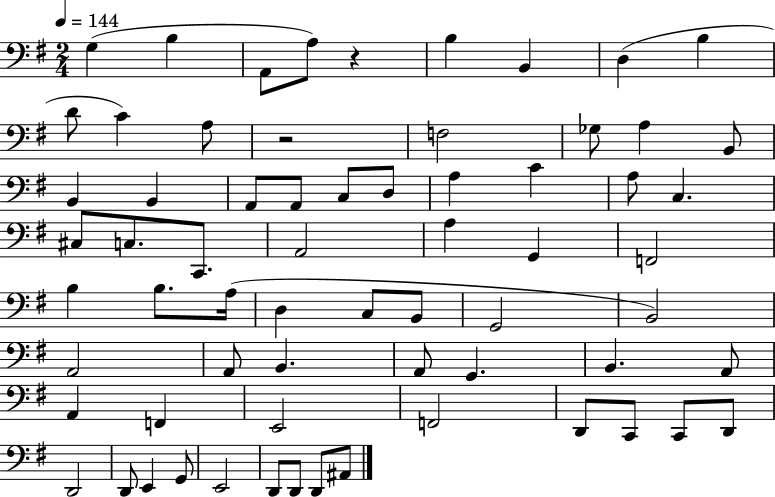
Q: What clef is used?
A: bass